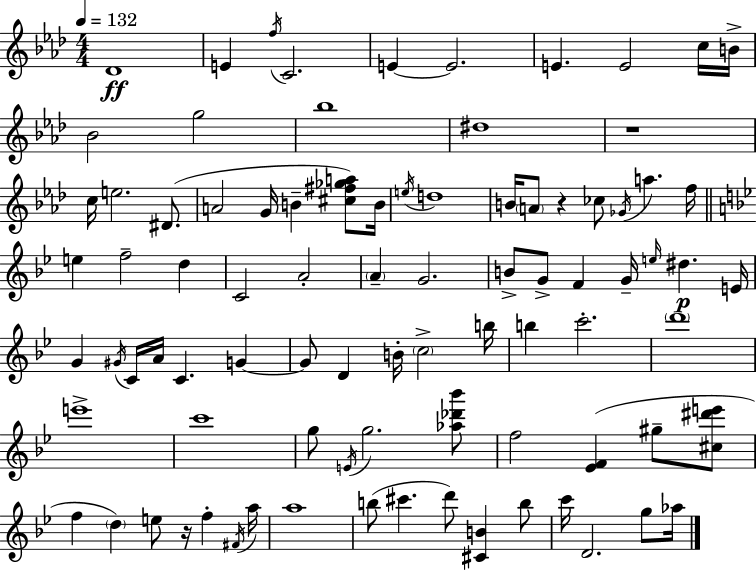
{
  \clef treble
  \numericTimeSignature
  \time 4/4
  \key aes \major
  \tempo 4 = 132
  des'1\ff | e'4 \acciaccatura { f''16 } c'2. | e'4~ e'2. | e'4. e'2 c''16 b'16-> | \break bes'2 g''2 | bes''1 | dis''1 | r1 | \break c''16 e''2. dis'8.( | a'2 g'16 b'4-- <cis'' fis'' ges'' a''>8) b'16 | \acciaccatura { e''16 } d''1 | b'16 \parenthesize a'8 r4 ces''8 \acciaccatura { ges'16 } a''4. f''16 | \break \bar "||" \break \key g \minor e''4 f''2-- d''4 | c'2 a'2-. | \parenthesize a'4-- g'2. | b'8-> g'8-> f'4 g'16-- \grace { e''16 }\p dis''4. e'16 | \break g'4 \acciaccatura { gis'16 } c'16 a'16 c'4. g'4~ | g'8 d'4 b'16-. \parenthesize c''2-> b''16 | b''4 c'''2.-. | \parenthesize d'''1 | \break e'''1-> | c'''1 | g''8 \acciaccatura { e'16 } g''2. <aes'' des''' bes'''>8 | f''2 <ees' f'>4( gis''8-- <cis'' dis''' e'''>8 | \break f''4 \parenthesize d''4) e''8 r16 f''4-. \acciaccatura { fis'16 } a''16 | a''1 | b''8( cis'''4. d'''8) <cis' b'>4 b''8 | c'''16 d'2. g''8 aes''16 | \break \bar "|."
}